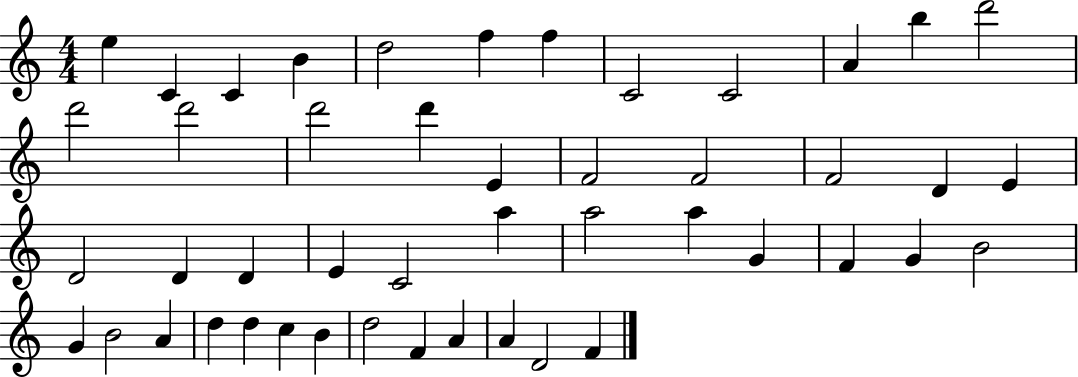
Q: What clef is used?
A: treble